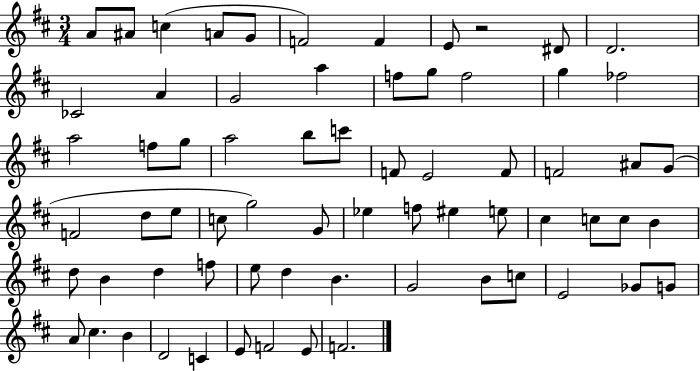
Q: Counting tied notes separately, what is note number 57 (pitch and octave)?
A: Gb4